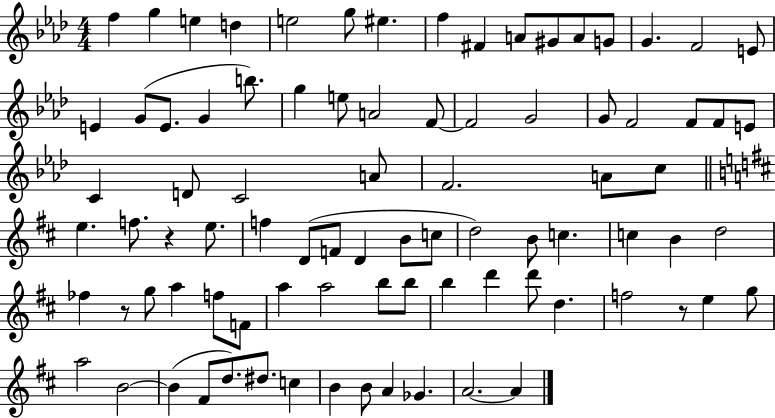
X:1
T:
M:4/4
L:1/8
K:Ab
f2 g2 =e2 =d2 | =e4 g ^e3 | f2 ^F2 =A ^G =A =G | G3 F4 =E |
=E2 (G =E3/2 G2 =b3/2) | g2 =e =A4 F- | F4 G4 | G F4 F F =E |
C2 =D C4 =A | F6 =A c ||
K:Bm
e3 =f3/2 z2 e3/2 | =f2 (D =F D2 B =c | d4) B =c3 | =c2 B2 d4 |
_f2 z g a2 =f =F | a2 a4 b b | b2 d'2 d' d3 | =f4 z e2 g |
a4 B4- | (B2 F d3/2) ^d3/2 =c2 | B2 B A2 _G3 | A6- A2 |]